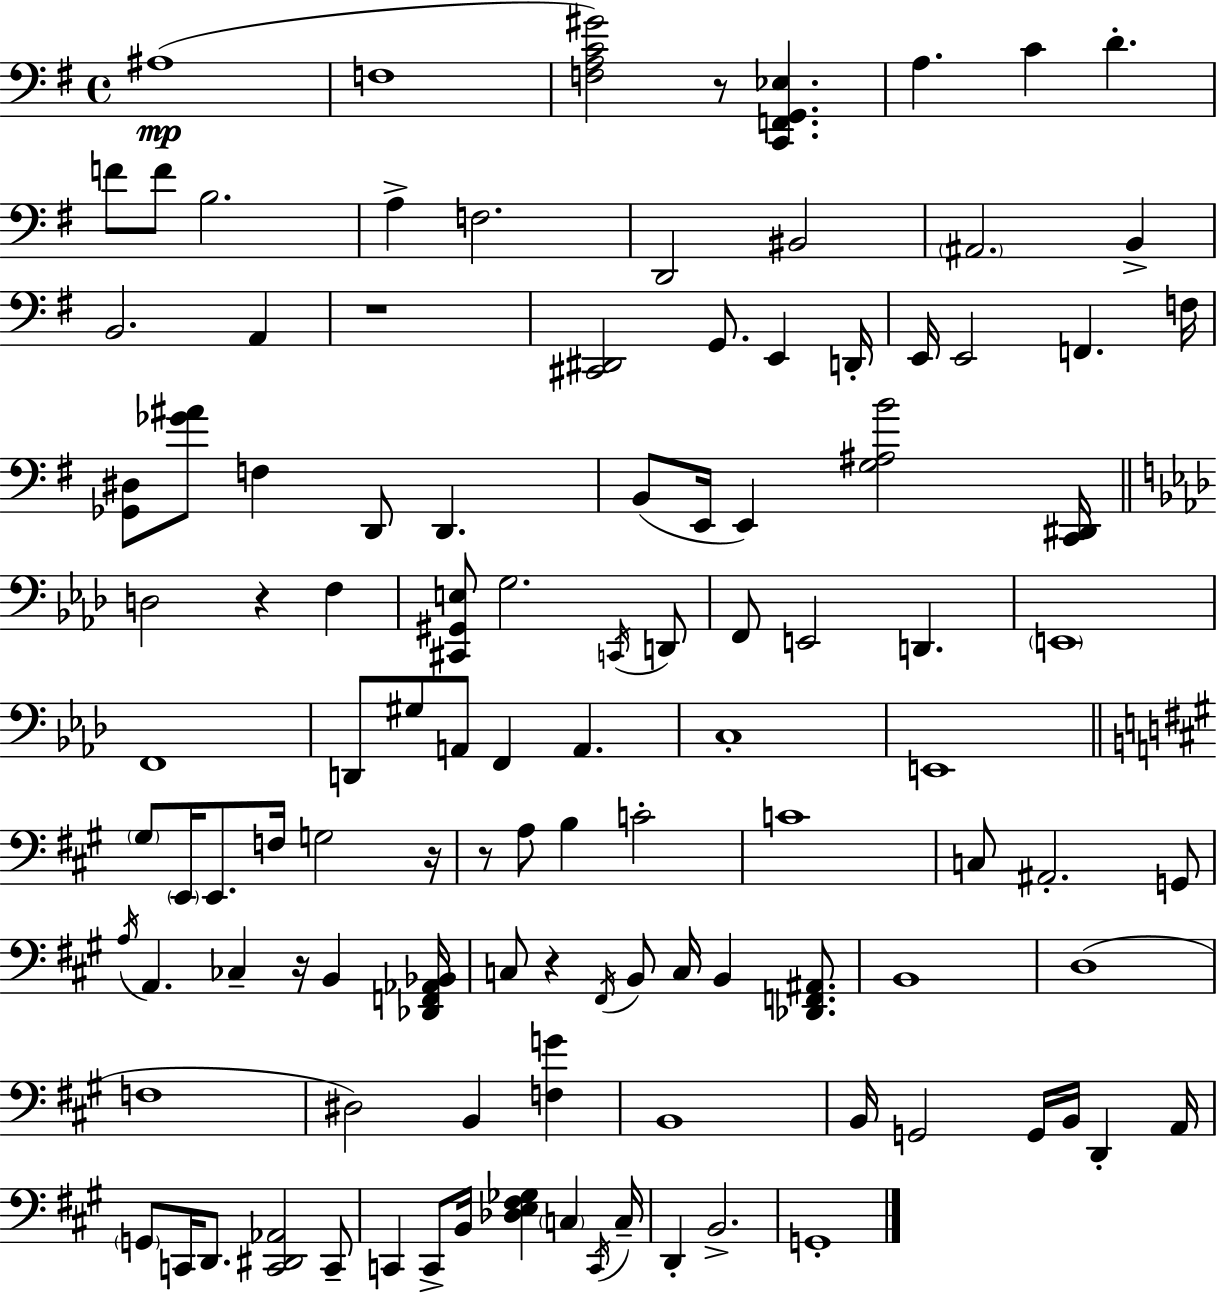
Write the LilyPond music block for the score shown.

{
  \clef bass
  \time 4/4
  \defaultTimeSignature
  \key e \minor
  ais1(\mp | f1 | <f a c' gis'>2) r8 <c, f, g, ees>4. | a4. c'4 d'4.-. | \break f'8 f'8 b2. | a4-> f2. | d,2 bis,2 | \parenthesize ais,2. b,4-> | \break b,2. a,4 | r1 | <cis, dis,>2 g,8. e,4 d,16-. | e,16 e,2 f,4. f16 | \break <ges, dis>8 <ges' ais'>8 f4 d,8 d,4. | b,8( e,16 e,4) <g ais b'>2 <c, dis,>16 | \bar "||" \break \key aes \major d2 r4 f4 | <cis, gis, e>8 g2. \acciaccatura { c,16 } d,8 | f,8 e,2 d,4. | \parenthesize e,1 | \break f,1 | d,8 gis8 a,8 f,4 a,4. | c1-. | e,1 | \break \bar "||" \break \key a \major \parenthesize gis8 \parenthesize e,16 e,8. f16 g2 r16 | r8 a8 b4 c'2-. | c'1 | c8 ais,2.-. g,8 | \break \acciaccatura { a16 } a,4. ces4-- r16 b,4 <des, f, aes, bes,>16 | c8 r4 \acciaccatura { fis,16 } b,8 c16 b,4 <des, f, ais,>8. | b,1 | d1( | \break f1 | dis2) b,4 <f g'>4 | b,1 | b,16 g,2 g,16 b,16 d,4-. a,16 | \break \parenthesize g,8 c,16 d,8. <c, dis, aes,>2 c,8-- | c,4 c,8-> b,16 <des e fis ges>4 \parenthesize c4 \acciaccatura { c,16 } c16-- | d,4-. b,2.-> | g,1-. | \break \bar "|."
}